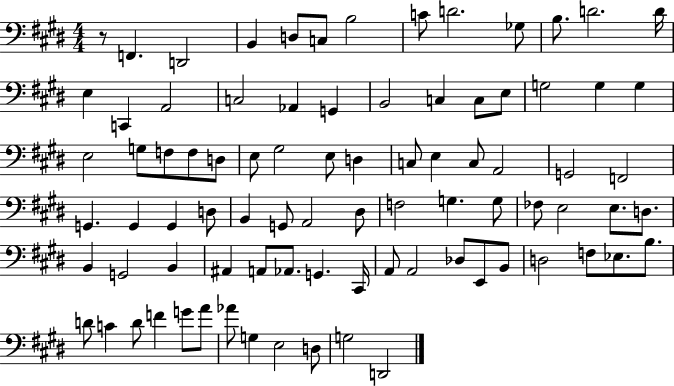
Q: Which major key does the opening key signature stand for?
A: E major